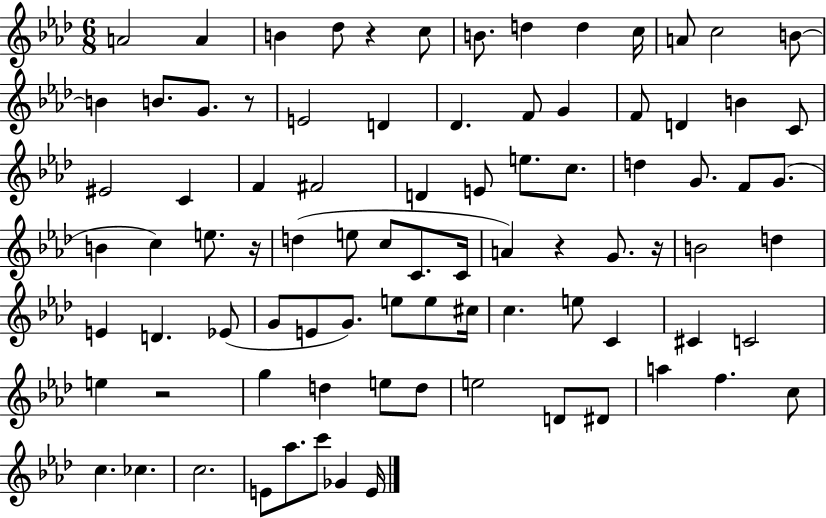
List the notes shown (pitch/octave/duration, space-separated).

A4/h A4/q B4/q Db5/e R/q C5/e B4/e. D5/q D5/q C5/s A4/e C5/h B4/e B4/q B4/e. G4/e. R/e E4/h D4/q Db4/q. F4/e G4/q F4/e D4/q B4/q C4/e E#4/h C4/q F4/q F#4/h D4/q E4/e E5/e. C5/e. D5/q G4/e. F4/e G4/e. B4/q C5/q E5/e. R/s D5/q E5/e C5/e C4/e. C4/s A4/q R/q G4/e. R/s B4/h D5/q E4/q D4/q. Eb4/e G4/e E4/e G4/e. E5/e E5/e C#5/s C5/q. E5/e C4/q C#4/q C4/h E5/q R/h G5/q D5/q E5/e D5/e E5/h D4/e D#4/e A5/q F5/q. C5/e C5/q. Cb5/q. C5/h. E4/e Ab5/e. C6/e Gb4/q E4/s